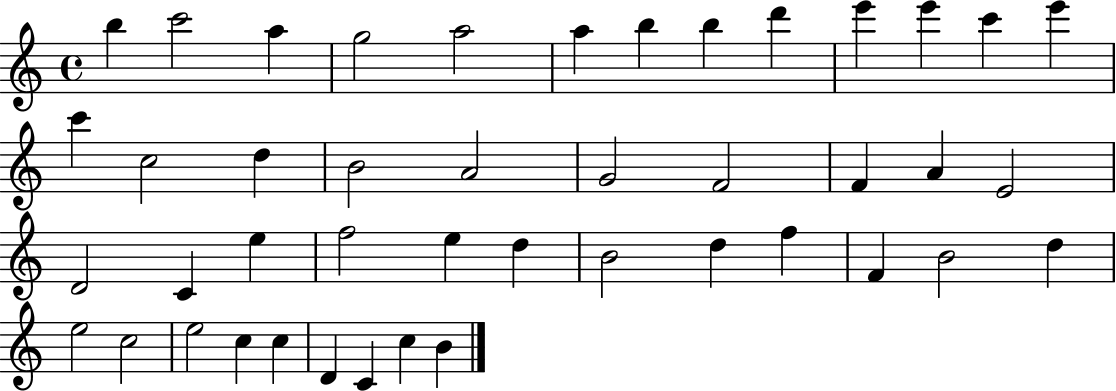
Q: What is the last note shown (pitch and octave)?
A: B4